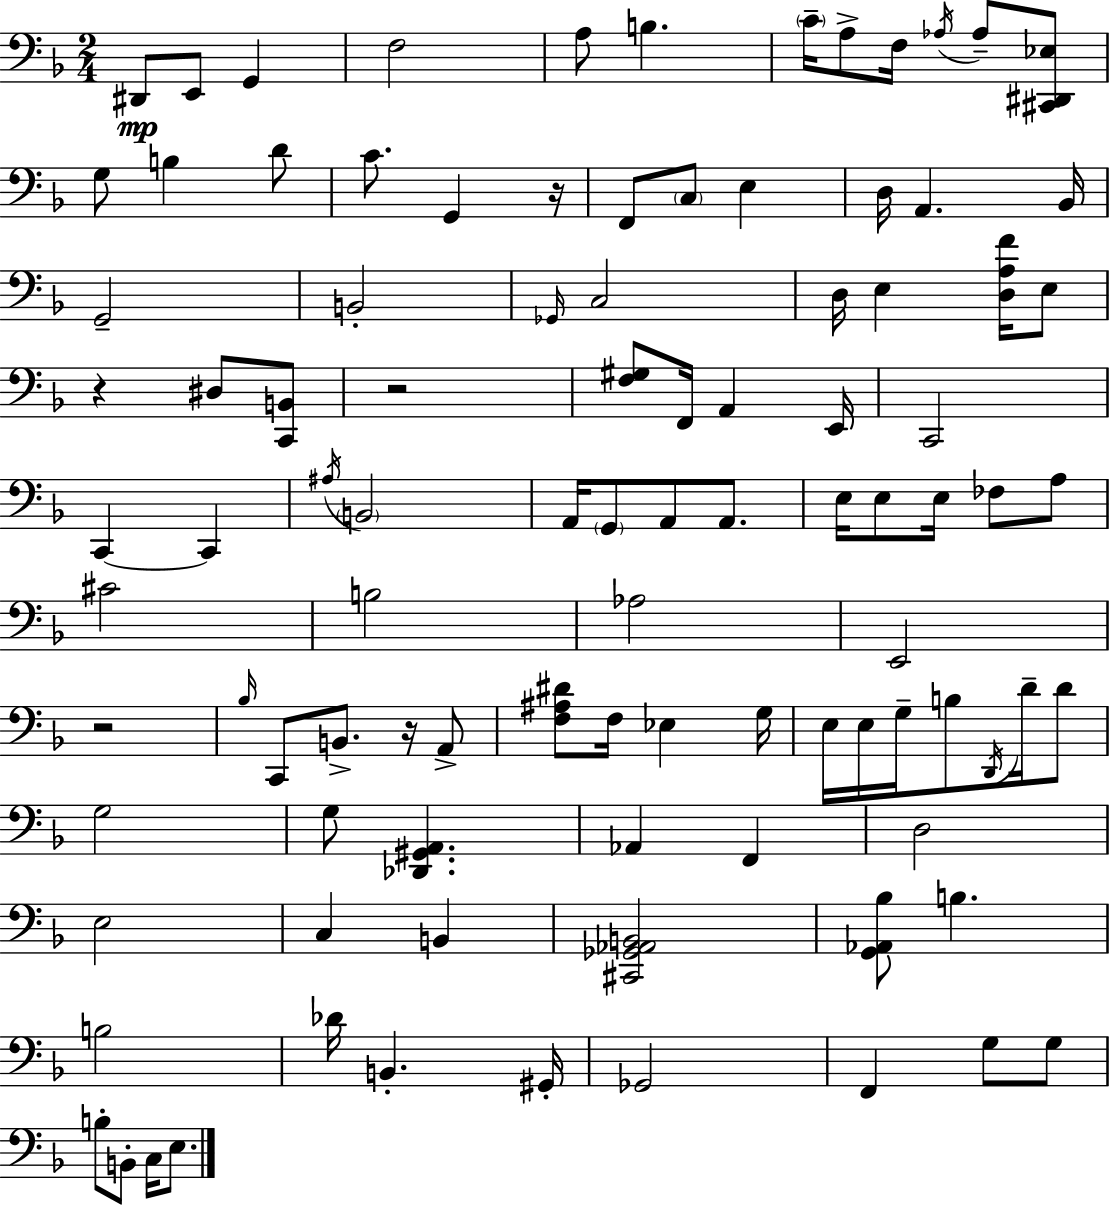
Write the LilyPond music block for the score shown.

{
  \clef bass
  \numericTimeSignature
  \time 2/4
  \key f \major
  dis,8\mp e,8 g,4 | f2 | a8 b4. | \parenthesize c'16-- a8-> f16 \acciaccatura { aes16 } aes8-- <cis, dis, ees>8 | \break g8 b4 d'8 | c'8. g,4 r16 | f,8 \parenthesize c8 e4 | d16 a,4. bes,16 | \break g,2-- | b,2-. | \grace { ges,16 } c2 | d16 e4 <d a f'>16 e8 | \break r4 dis8 <c, b,>8 | r2 | <f gis>8 f,16 a,4 e,16 | c,2 | \break c,4~ c,4 | \acciaccatura { ais16 } \parenthesize b,2 | a,16 \parenthesize g,8 a,8 a,8. | e16 e8 e16 fes8 a8 | \break cis'2 | b2 | aes2 | e,2 | \break r2 | \grace { bes16 } c,8 b,8.-> r16 a,8-> | <f ais dis'>8 f16 ees4 g16 | e16 e16 g16-- b8 \acciaccatura { d,16 } d'16-- d'8 | \break g2 | g8 <des, gis, a,>4. | aes,4 f,4 | d2 | \break e2 | c4 b,4 | <cis, ges, aes, b,>2 | <g, aes, bes>8 b4. | \break b2 | des'16 b,4.-. gis,16-. | ges,2 | f,4 g8 g8 | \break b8-. b,8-. c16 e8. | \bar "|."
}